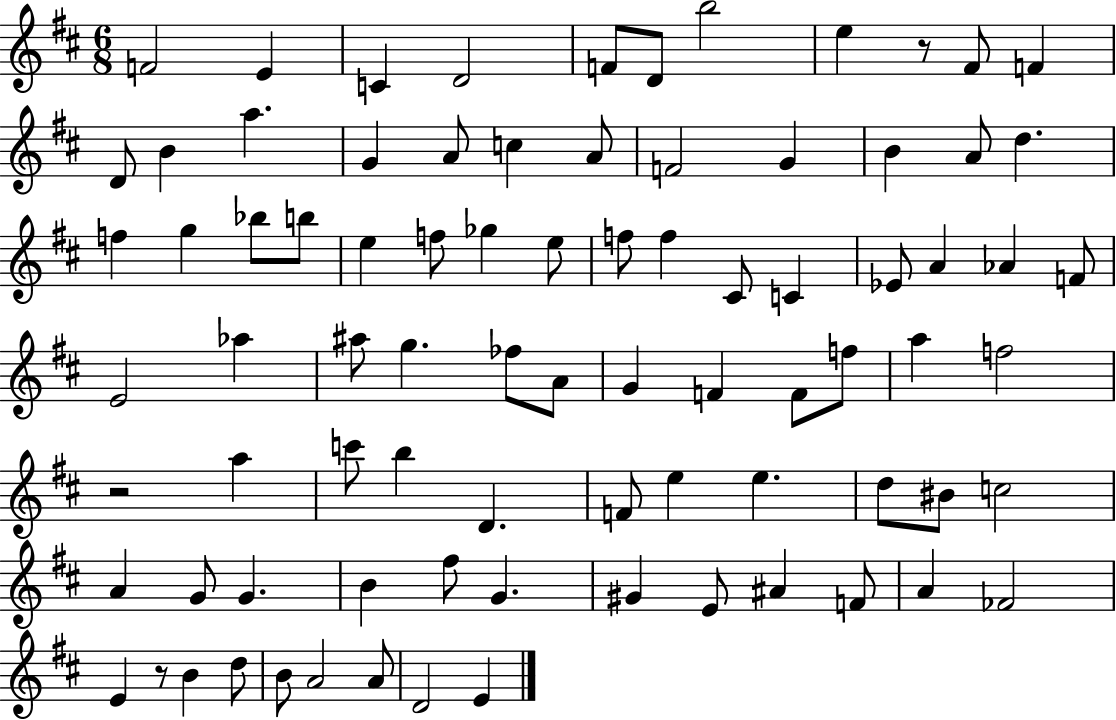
F4/h E4/q C4/q D4/h F4/e D4/e B5/h E5/q R/e F#4/e F4/q D4/e B4/q A5/q. G4/q A4/e C5/q A4/e F4/h G4/q B4/q A4/e D5/q. F5/q G5/q Bb5/e B5/e E5/q F5/e Gb5/q E5/e F5/e F5/q C#4/e C4/q Eb4/e A4/q Ab4/q F4/e E4/h Ab5/q A#5/e G5/q. Fb5/e A4/e G4/q F4/q F4/e F5/e A5/q F5/h R/h A5/q C6/e B5/q D4/q. F4/e E5/q E5/q. D5/e B#4/e C5/h A4/q G4/e G4/q. B4/q F#5/e G4/q. G#4/q E4/e A#4/q F4/e A4/q Fb4/h E4/q R/e B4/q D5/e B4/e A4/h A4/e D4/h E4/q